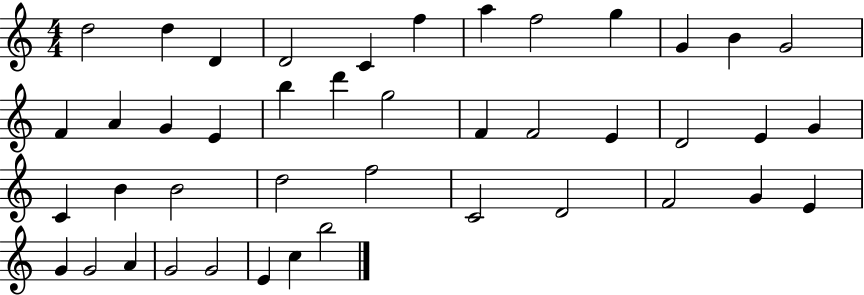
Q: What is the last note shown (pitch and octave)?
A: B5